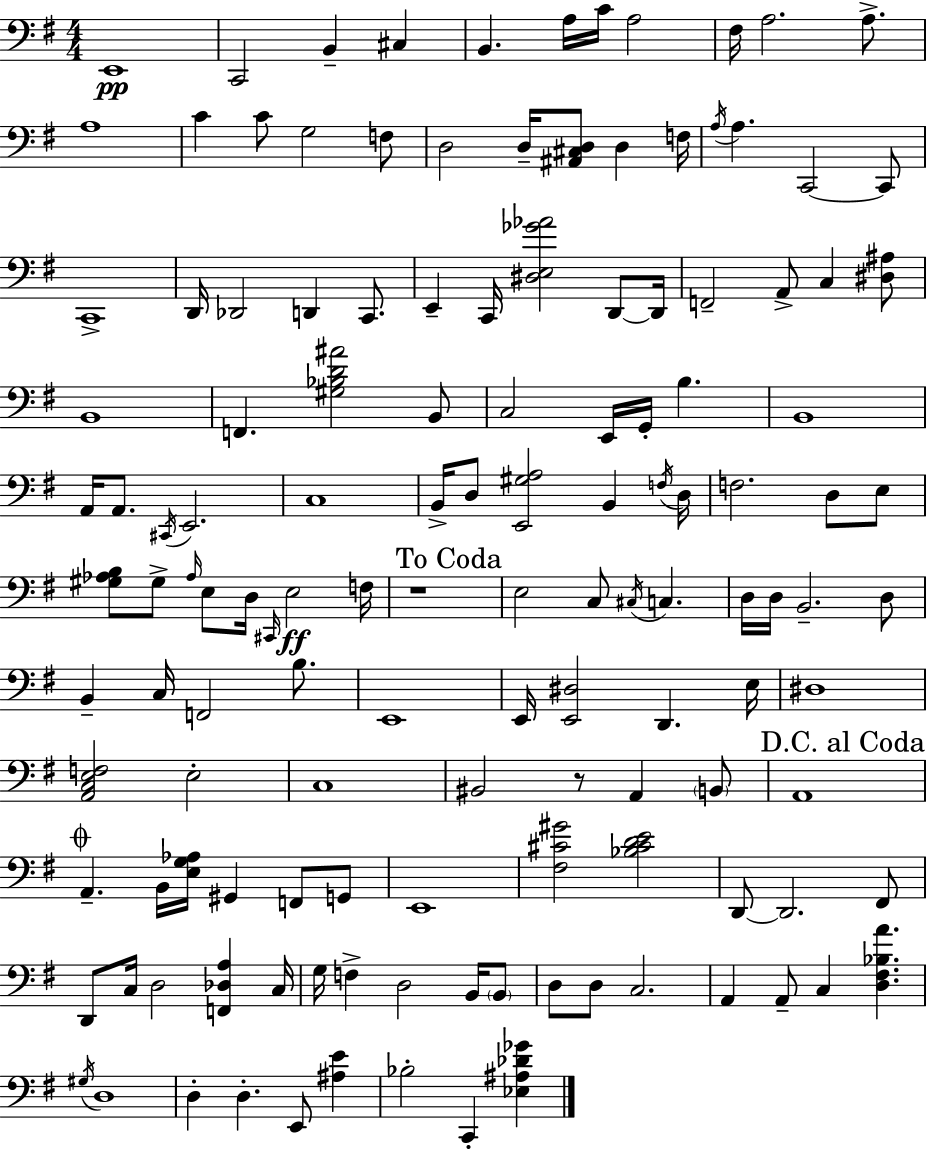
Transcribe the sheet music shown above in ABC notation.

X:1
T:
M:4/4
L:1/8
K:G clef=bass
!pp!E,,8 | C,,4 !tenuto!B,,2 ^C,2 | B,,3 A,/2 C/2 A,4 | F,/2 A,6 !accent!A,3/2 |
A,8 | C2 C G,4 =F, | D,4 !tenuto!D,/2 [^A,,^C,D,] D,2 =F,/2 | {/A,/2} A,3 C,,4- C,, |
!accent!C,,8 | D,,/2 _D,,4 =D,,2 C,,3/2 | !tenuto!E,,2 C,,/2 [^D,E,_G_A]4 =D,,- =D,,/2 | !tenuto!=F,,4 !accent!A,, C,2 [^D,^A,] |
B,,8 | =F,,3 [^G,_B,D^A]4 =B,, | C,4 E,,/2 .G,,/2 B,3 | B,,8 |
A,,/2 A,,3/2 {/^C,,/2} E,,6 | C,8 | !accent!B,,/2 D, [E,,^G,A,]4 B,,2 {/=F,/2} D,/2 | =F,6 D, E, |
[^G,_A,B,] !accent!^G, {_A,/2} E, D,/2 {^C,,/2} !ff!E,4 =F,/2 | z8 "^To Coda"| E,4 C, {/^C,/2} =C,3 | D,/2 D,/2 !tenuto!B,,6 D, |
!tenuto!B,,2 C,/2 =F,,4 B,3/2 | E,,8 | E,,/2 [E,,^D,]4 =D,,3 E,/2 | ^D,8 |
[A,,C,E,=F,]4 .E,4 | C,8 | ^B,,4 z A,,2 =B,, | A,,8 "^D.C. al Coda"|
!coda!!tenuto!A,,3 B,,/2 [E,G,_A,]/2 ^G,,2 =F,, =G,, | E,,8 | [F,^C^G]4 [_B,^CDE]4 | D,,- D,,6 F,, |
D,, C,/2 D,4 [=F,,_D,A,]2 C,/2 | G,/2 !accent!=F,2 D,4 B,,/2 B,, | D, D, C,6 | A,,2 !tenuto!A,, C,2 [D,F,_B,A]3 |
{/^G,/2} D,8 | .D,2 .D,3 E,, [^A,E]2 | ._B,4 .C,,2 [_E,^A,_D_G]2 |]